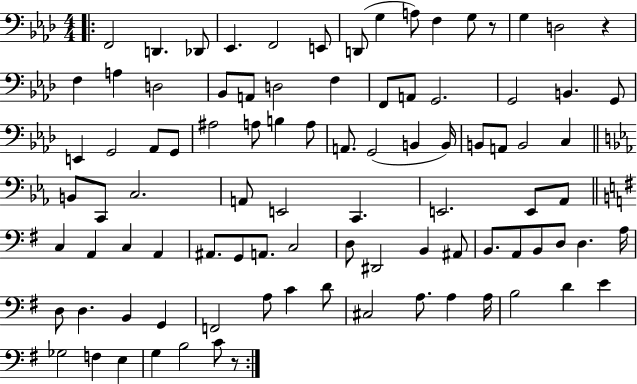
X:1
T:
M:4/4
L:1/8
K:Ab clef=bass
|: F,,4 =D,,3 _D,, | E,,3 F,,4 =E,, | (=D,, G,2 =A,) F,2 G, z | G,2 =D,4 z2 |
F,2 =A,2 =D,4 | B,, =A,, =D,4 F,2 | F,, =A,, G,,6 | G,,4 =B,,3 G,, |
=E,,2 G,,4 A,, G,, | ^A,4 =A, =B,2 =A, | =A,,3/2 (G,,4 =B,,2 =B,,/2) | =B,, =A,, =B,,4 C,2 ||
K:Eb clef=bass
=B,, C,, C,6 | =A,, =E,,4 C,,3 | =E,,6 =E,, A,, ||
K:G clef=bass
C,2 A,,2 C,2 A,,2 | ^A,,3/2 G,, =A,,3/2 C,4 | D, ^D,,4 B,,2 ^A,, | B,,3/2 A,, B,, D, D,3 A,/2 |
D, D,3 B,,2 G,,2 | =F,,4 A, C2 D | ^C,4 A,3/2 A,2 A,/2 | B,4 D2 E2 |
_G,4 =F,2 E,2 | G,2 B,4 C z :|